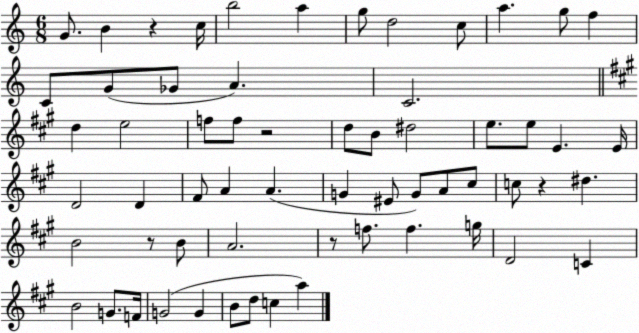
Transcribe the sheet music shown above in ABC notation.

X:1
T:
M:6/8
L:1/8
K:C
G3/2 B2 z2 c/2 | b4 a2 | g d4 c | a3 g f2 |
C (G _G A3) | C6 ||
K:A
d2 e4 | =f =f z4 | d B ^d4 | e3/2 e E3 E/2 |
D4 D2 | F A2 (A3 | =G2 ^E =G) A c | =c z2 ^d3 |
B4 z B | A6 | z =f3/2 =f3 =g/2 | D4 =C2 |
B4 =G3/2 =F/2 | (=G4 =G2 | B d =c2 a2) |]